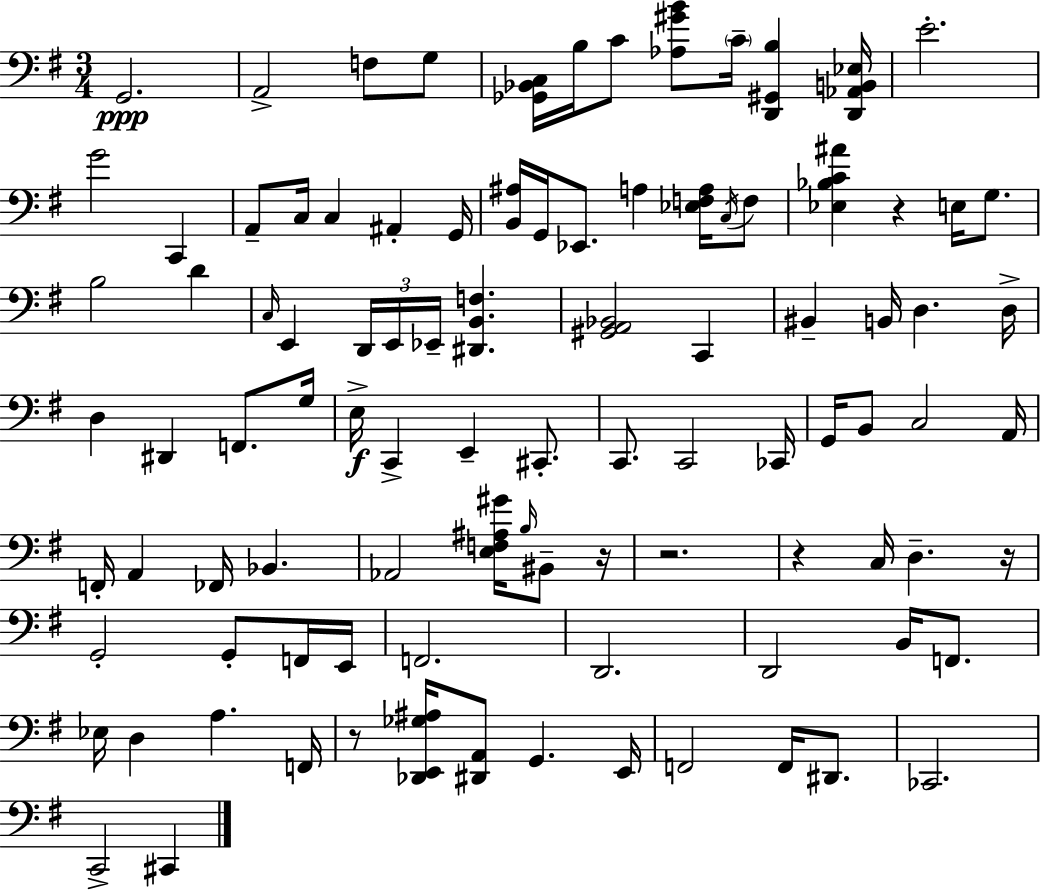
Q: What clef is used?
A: bass